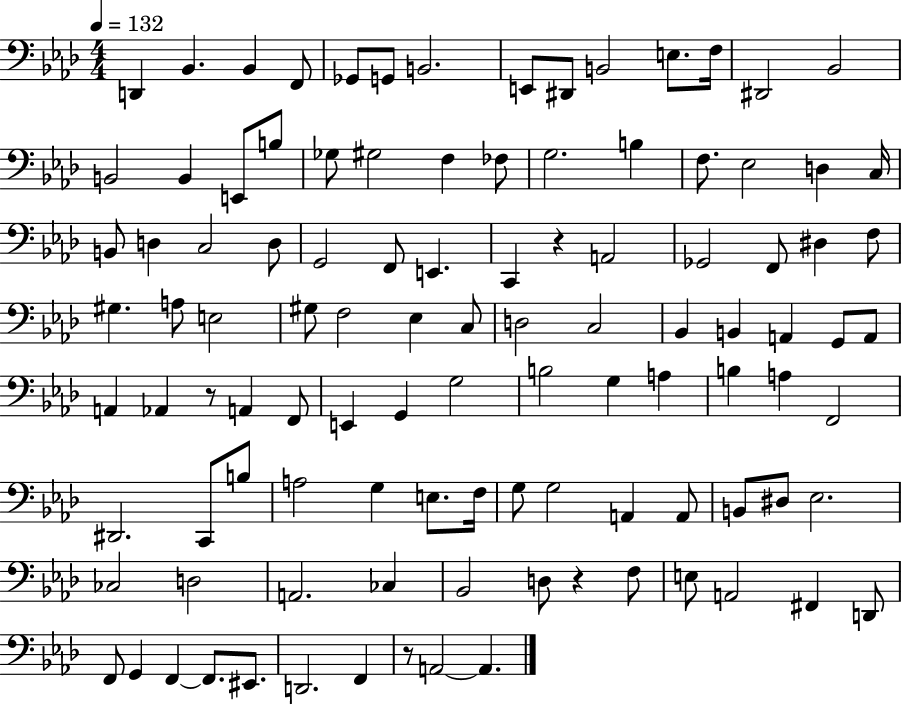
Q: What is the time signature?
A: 4/4